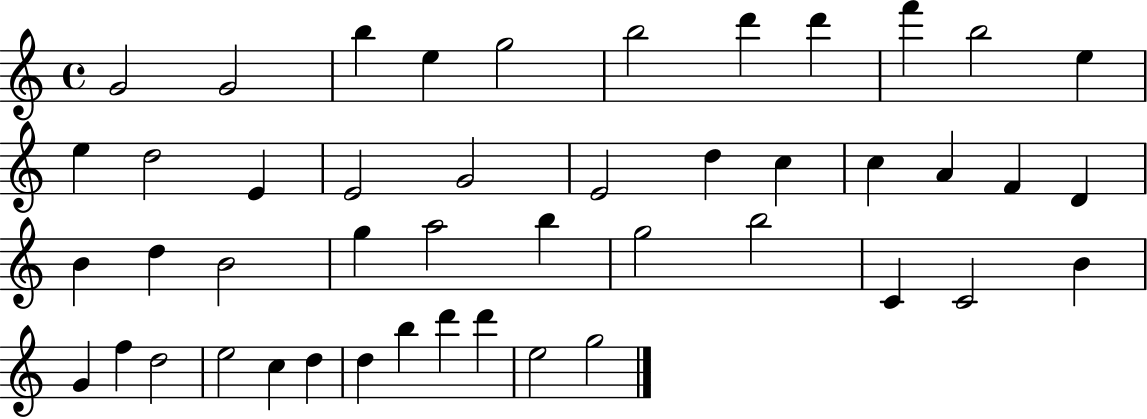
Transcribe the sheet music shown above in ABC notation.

X:1
T:
M:C
L:1/8
K:C
G4 G4 | b2 e2 g4 | b4 d'2 d'2 | f'2 b4 e2 |
e2 d4 E2 | E4 G4 | E4 d2 c2 | c2 A2 F2 D2 |
B2 d2 B4 | g2 a4 b2 | g4 b4 | C2 C4 B2 |
G2 f2 d4 | e4 c2 d2 | d2 b2 d'2 d'2 | e4 g4 |]